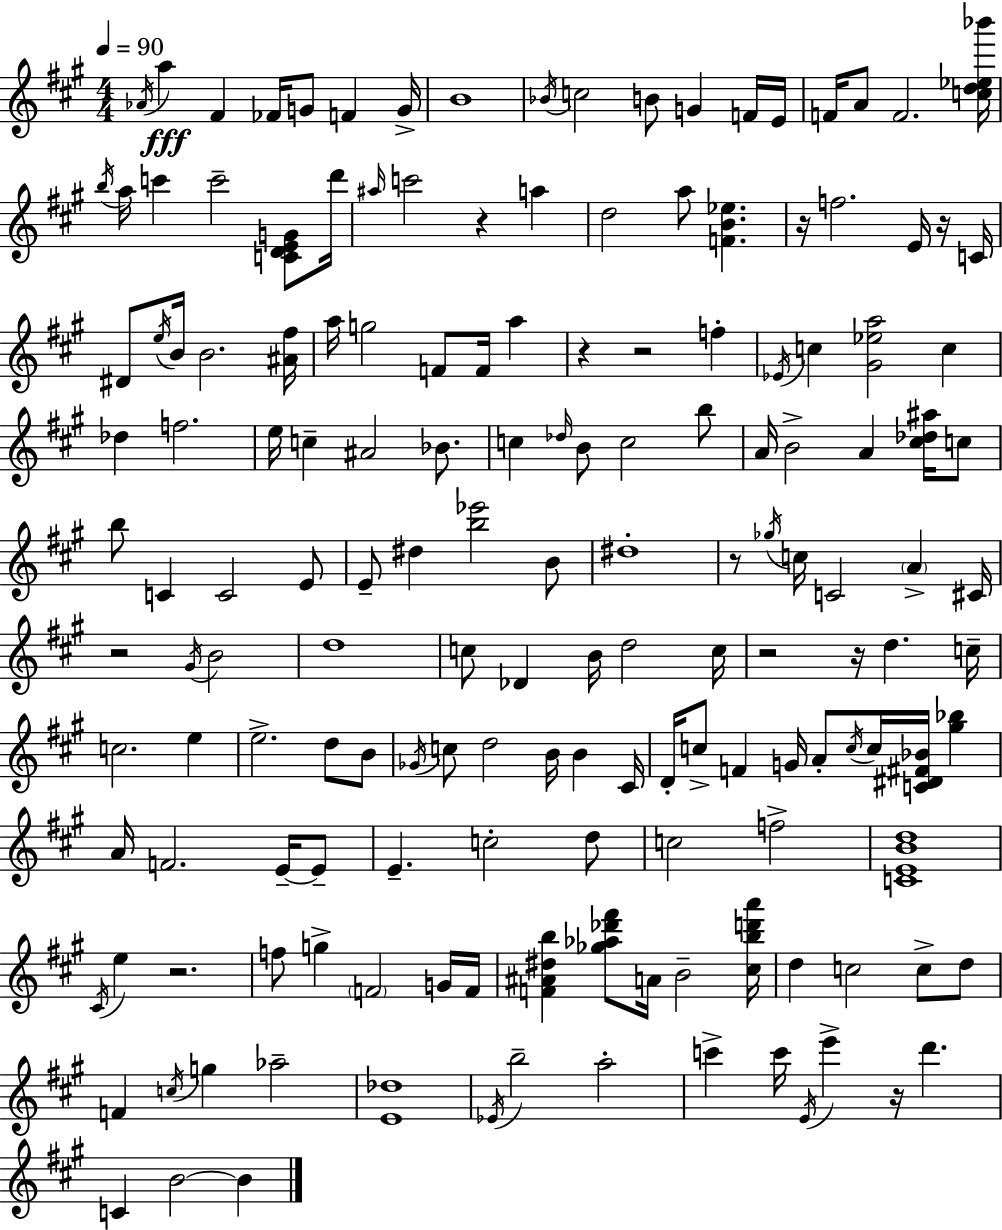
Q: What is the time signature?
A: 4/4